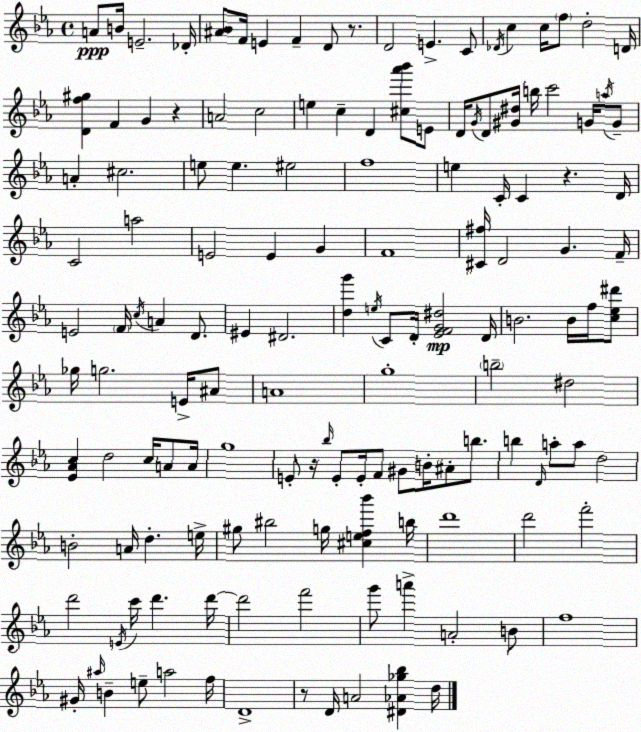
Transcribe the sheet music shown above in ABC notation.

X:1
T:
M:C
L:1/8
K:Cm
!ppp!=A =B/2 !tenuto!=E6 ._D/2 | [^AB] F/2 =E2 !tenuto!F2 D z3/2 | D4 !accent!=E3 C | {/_D/2} c2 c/2 f .=d4 =D/2 |
[Df^g]2 F2 =G2 z2 | =A4 c4 | =e2 !tenuto!c2 D2 [^ca'b'] =E | D/2 {/G/2} D [^G^d]/2 =b/2 c'4 =G/2 {/=a/2} !tenuto!=G |
.=A2 ^c6 | =e =e3 ^e4 | f8 | =e2 .C/2 C2 z3 D/2 |
C4 =a4 | =E4 =E2 G2 | F8 | [^C^f]/2 D4 G3 !tenuto!=F/2 |
=E4 F/2 {/c/2} =A2 D3/2 | ^E2 ^D6 | [dg']2 {/=e/2} C .D/2 !mp![_EFG^d]4 =D/2 | =B6 =B/2 f/2 [ce^d'] |
_g/2 =g6 !accent!=E/2 ^A | =A8 | .g8 | !tenuto!=b4 ^d4 |
[EAc]2 d4 c/2 =A =A/2 | g8 | .=E z/2 {b/2} .=E .=E/2 F ^G .=B/2 .^A =b3/2 | =b2 {D/2} .=a =a d4 |
.=B4 =A/2 .d3 !accent!=e/2 | ^g ^b4 =g/2 [^c=ef_b']2 =b/2 | d'8 | d'4 .f'4 |
d'4 {/=E/2} c'/2 d'3 d'/2- | d'4 f'4 | g' !accent!=a'2 .=A4 =B | f8 |
.^G/2 {^a/2} !tenuto!=B2 !tenuto!=e =a4 f/2 | !accent!D8 | z D/2 =A4 [^D_A_gb]2 =d/2 |]